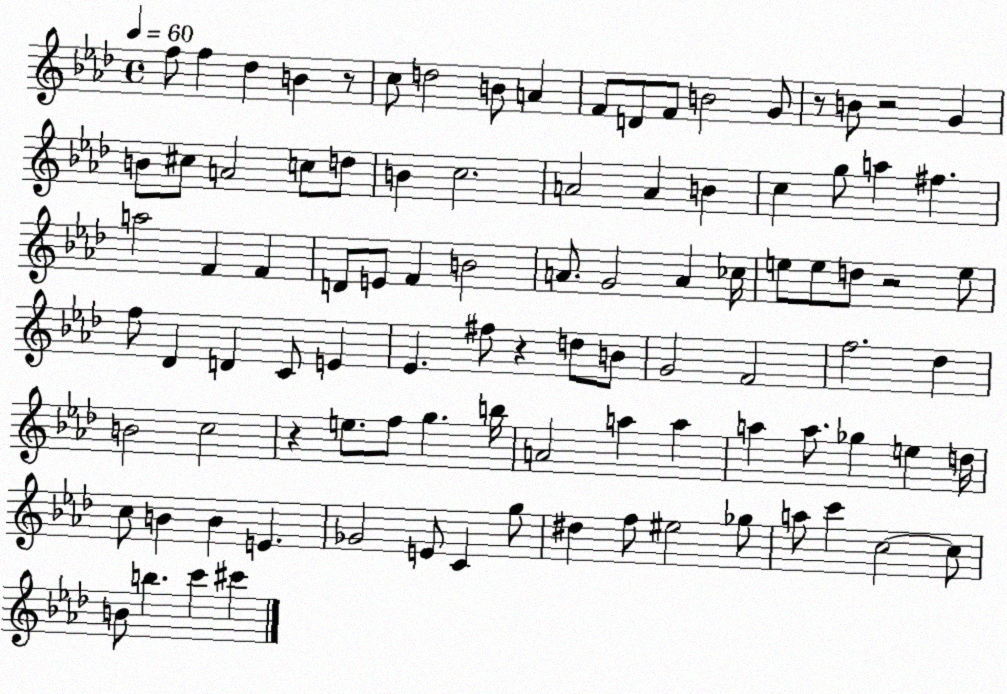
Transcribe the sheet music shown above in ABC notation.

X:1
T:
M:C
L:1/8
Q:1/4=60
K:Ab
f f2 d2 =B2 z | c =d4 =B =A2 | F =D F =B4 G | z =B z4 G2 |
=B ^c =A4 =c =d | =B2 c6 | =A4 =A2 =B2 | c2 g =a2 ^f3 |
=a4 F2 F2 | =D =E F2 =B4 | =A3/2 G4 =A2 _c/2 | =e =e =d z4 =e |
f D2 =D2 C =E2 | E3 ^f z2 =d =B | G4 F4 | f6 d2 |
=B4 c4 | z2 =e3/2 f g3 =b/2 | =A4 =a2 =a2 | =a2 =a3/2 _g2 =e2 =d/2 |
c =B2 =B2 =E3 | _G4 =E C2 =g | ^d2 f ^e4 _g | =a c'2 c4- c |
=B =b3 c'2 ^c'2 |]